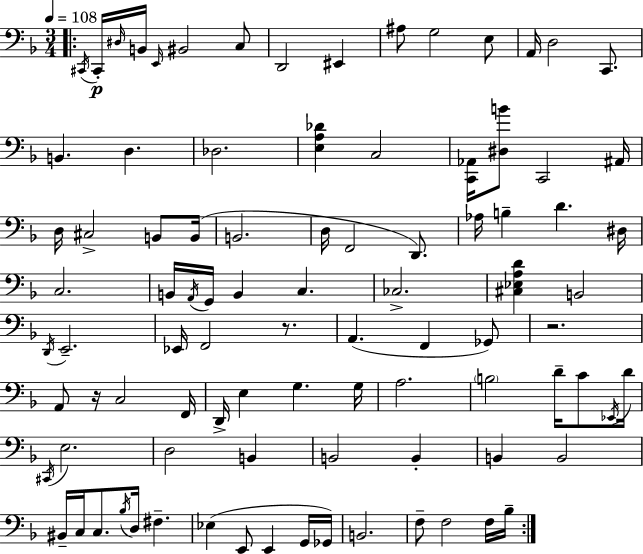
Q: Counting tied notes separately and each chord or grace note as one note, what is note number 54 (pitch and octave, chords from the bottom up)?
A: C3